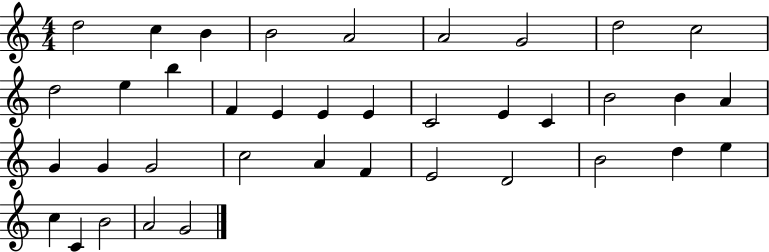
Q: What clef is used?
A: treble